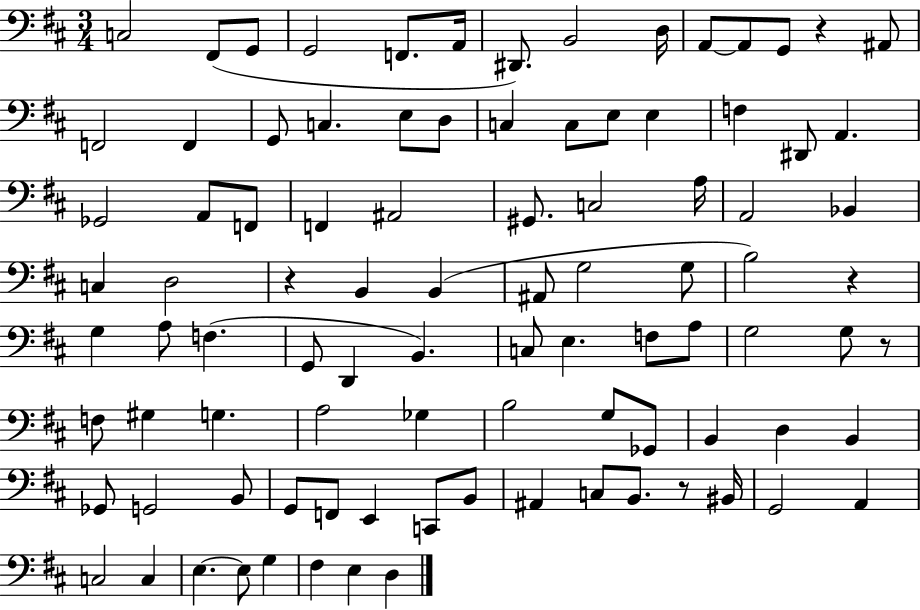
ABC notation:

X:1
T:
M:3/4
L:1/8
K:D clef=bass
=C,4 (F,, G,, | G,,4 =F,,3/2 A,,/2 | ^D,,3/2) B,,4 =D,/2 | A,,- A,, G,, z2 ^A,, |
=F,,4 =F,,2 | G,, =C,3 E, D, | =C,2 =C, E, E,2 | =F,2 ^D,, A,,3 |
_G,,4 A,, =F,, | =F,,2 ^A,,4 | ^G,,3/2 =C,4 A,/2 | A,,4 _B,,2 |
=C,2 D,4 | z2 B,,2 (B,,2 | ^A,, G,4 G, | B,4) z2 |
G,2 A, (=F,3 | G,, D,,2 B,,3) | =C, E,3 =F, A, | G,4 G, z |
=F, ^G,2 =G,3 | A,4 _G,2 | B,4 G, _G,, | B,,2 D,2 B,,2 |
_G,, =G,,4 B,, | G,, =F,, E,,2 =C,, B,, | ^A,,2 =C, B,,3/2 z ^B,,/2 | G,,4 A,,2 |
=C,4 =C,2 | E,3- E, G,2 | F,2 E,2 D,2 |]